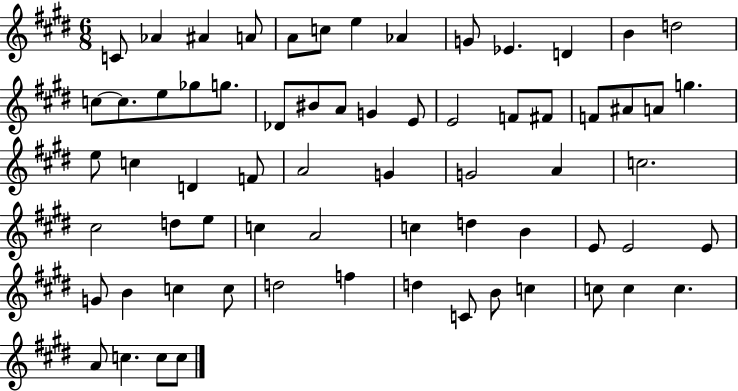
{
  \clef treble
  \numericTimeSignature
  \time 6/8
  \key e \major
  c'8 aes'4 ais'4 a'8 | a'8 c''8 e''4 aes'4 | g'8 ees'4. d'4 | b'4 d''2 | \break c''8~ c''8. e''8 ges''8 g''8. | des'8 bis'8 a'8 g'4 e'8 | e'2 f'8 fis'8 | f'8 ais'8 a'8 g''4. | \break e''8 c''4 d'4 f'8 | a'2 g'4 | g'2 a'4 | c''2. | \break cis''2 d''8 e''8 | c''4 a'2 | c''4 d''4 b'4 | e'8 e'2 e'8 | \break g'8 b'4 c''4 c''8 | d''2 f''4 | d''4 c'8 b'8 c''4 | c''8 c''4 c''4. | \break a'8 c''4. c''8 c''8 | \bar "|."
}